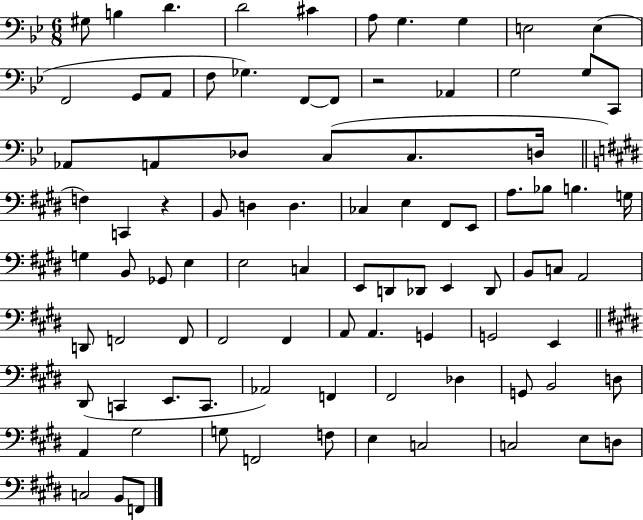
G#3/e B3/q D4/q. D4/h C#4/q A3/e G3/q. G3/q E3/h E3/q F2/h G2/e A2/e F3/e Gb3/q. F2/e F2/e R/h Ab2/q G3/h G3/e C2/e Ab2/e A2/e Db3/e C3/e C3/e. D3/s F3/q C2/q R/q B2/e D3/q D3/q. Cb3/q E3/q F#2/e E2/e A3/e. Bb3/e B3/q. G3/s G3/q B2/e Gb2/e E3/q E3/h C3/q E2/e D2/e Db2/e E2/q Db2/e B2/e C3/e A2/h D2/e F2/h F2/e F#2/h F#2/q A2/e A2/q. G2/q G2/h E2/q D#2/e C2/q E2/e. C2/e. Ab2/h F2/q F#2/h Db3/q G2/e B2/h D3/e A2/q G#3/h G3/e F2/h F3/e E3/q C3/h C3/h E3/e D3/e C3/h B2/e F2/e